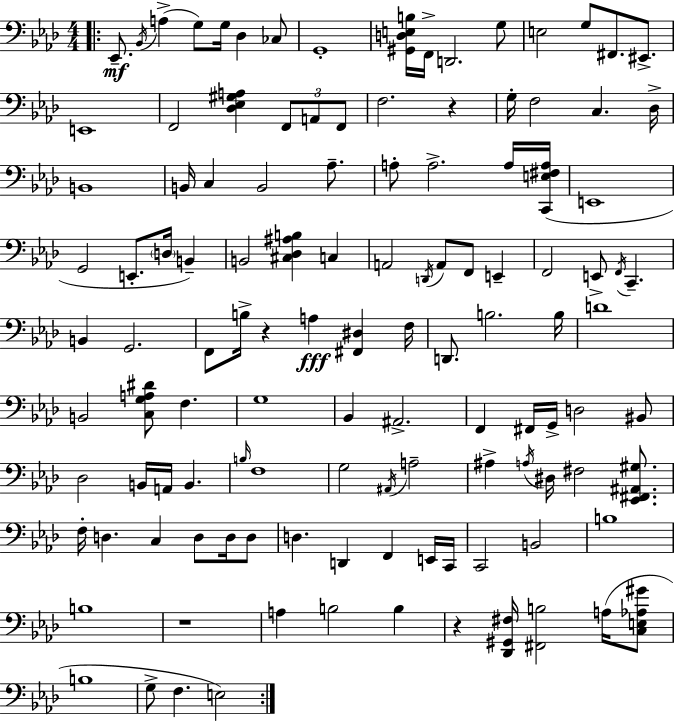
X:1
T:
M:4/4
L:1/8
K:Fm clef=bass
|: !mf!!tenuto!E,,3/2 {/B,,/2} (!accent!=A,2 G,) G,/2 D,2 _C, | .G,,8 | [^G,,=D,=E,=B,]/2 !accent!F,,/2 =D,,6 =G, | =E,4 G, ^F,,3/2 !accent!^E,,3/2 |
=E,,8 | F,,4 [D,E,^G,=A,]2 (3F,, =A,, F,, | F,6 z2 | .G,/2 F,4 C,3 !accent!D,/2 |
=B,,8 | =B,,/2 C,2 =B,,4 !tenuto!A,3/2 | .=A, !accent!=A,6 =A,/2 ([C,,=E,^F,=A,]/2 | =E,,8 |
G,,4 .=E,,3/2 =D,/2 !tenuto!=B,,2) | =B,,4 [^C,D,^A,=B,]2 =C,2 | =A,,4 {/=D,,/2} =A,, F,, !tenuto!=E,,2 | F,,4 !accent!=E,, {/F,,/2} !tenuto!C,,3 |
=B,,2 G,,6 | F,, !accent!=B,/2 z2 !fff!=A,2 [^F,,^D,]2 =F,/2 | =D,,3/2 =B,6 =B,/2 | =D8 |
=B,,4 [C,G,=A,^D] F,3 | G,8 | B,,2 !accent!^A,,6 | F,,2 ^F,,/2 !accent!G,,/2 =D,4 ^B,, |
D,4 =B,,/2 =A,,/2 =B,,3 | {=B,/2} F,8 | G,4 {/^A,,/2} !tenuto!=A,4 | !accent!^A,2 {/=A,/2} ^D,/2 ^F,4 [E,,^F,,^A,,^G,]3/2 |
.F,/2 =D,3 C,2 =D, =D,/2 =D, | =D,3 =D,,2 F,,2 =E,,/2 C,,/2 | C,,4 =B,,4 | =B,8 |
=B,8 | z8 | =A,2 =B,4 =B,2 | z2 [D,,^G,,^F,]/2 [^F,,=B,]4 (=A,/2 [C,=E,_A,^G] |
=B,8 | !accent!G, F,3 =E,4) :|